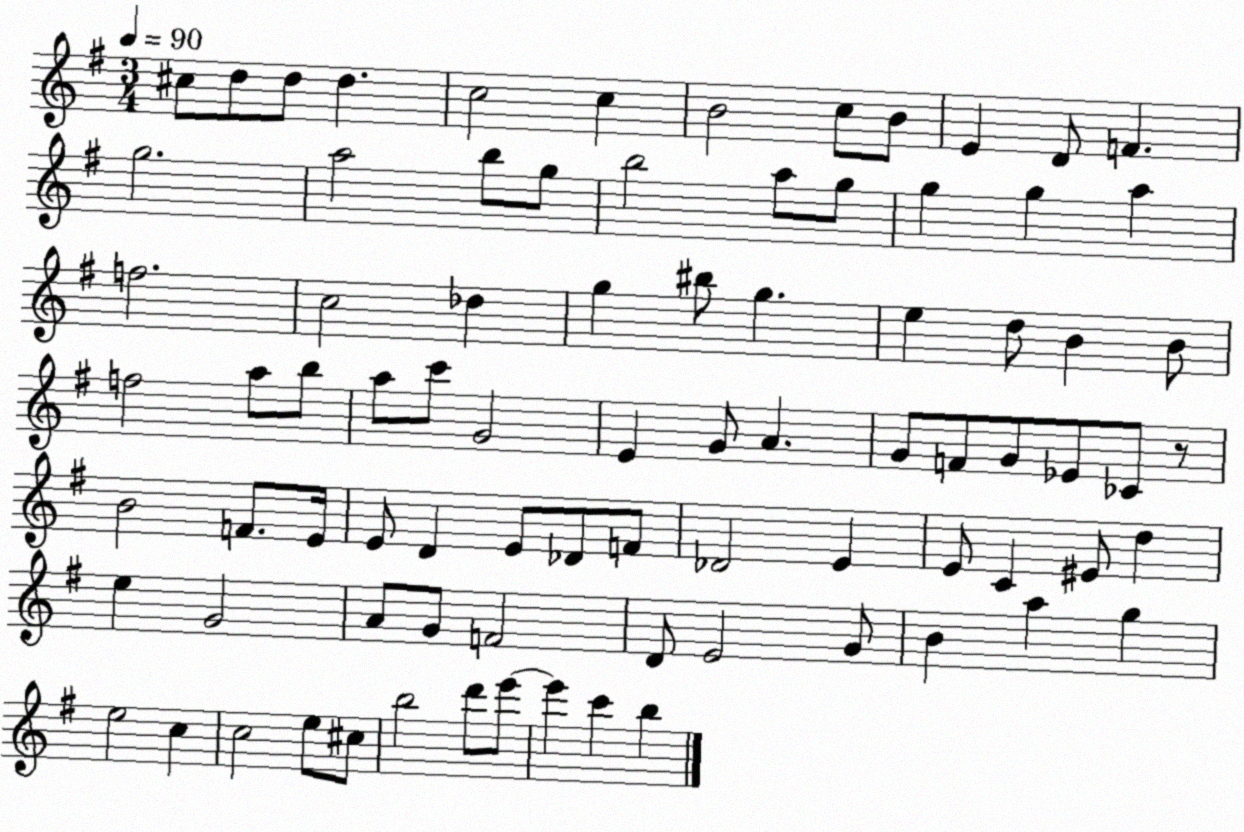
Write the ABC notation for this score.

X:1
T:
M:3/4
L:1/8
Q:1/4=90
K:G
^c d d d3 | c4 c2 | B4 c B | E2 D =F3 |
g6 | a4 b g | b4 a g | g2 g2 a2 |
=f6 | c4 _d2 | g2 ^b g3 | e2 d B2 B |
=f4 a b | a c' G4 | E2 G A3 | G =F G _E _C z |
B4 =F3/2 E/2 | E D2 E _D =F | _D4 E2 | E C2 ^E d2 |
e2 G4 | A G =F4 | D E4 G | B2 a2 g2 |
e4 c2 | c4 e ^c | b4 d' e'- | e'2 c'2 b2 |]